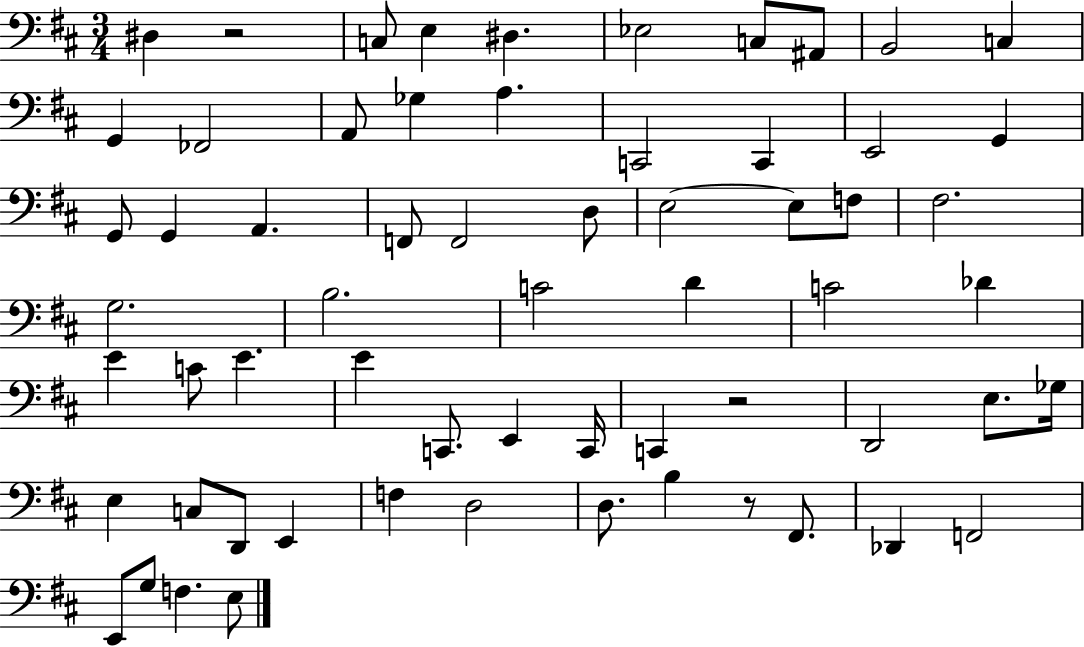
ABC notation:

X:1
T:
M:3/4
L:1/8
K:D clef=bass
^D,2 z4 | =C, E,2 ^D,3 | _E,4 =C, ^A,, | B,,4 =C,2 |
G,,2 _F,,4 | A,, _G,2 A,3 | =C,,4 =C,,2 | E,,4 G,,2 |
G,, G,,2 A,,3 | =F,, =F,,4 D, | E,4- E, =F, | F,6 |
G,6 | B,6 | =C4 D2 | =C4 _D2 |
E2 =C E3 | E2 =C,,3/2 E,,2 =C,,/2 | =C,,2 z4 | D,,4 E,3/2 _G,/2 |
E,2 =C, D,, E,,2 | =F,2 D,4 | D,3/2 B,2 z F,,3/2 | _D,,2 =F,,4 |
E,, G, =F,3 E, |]